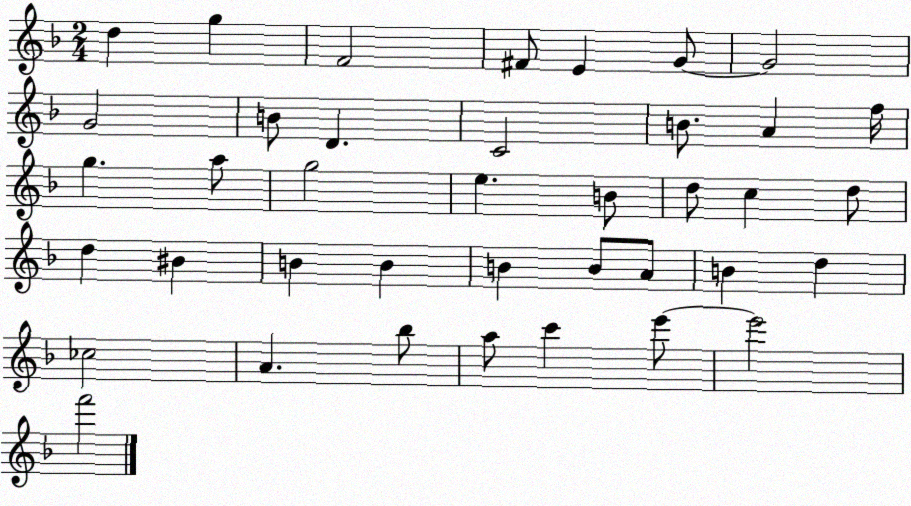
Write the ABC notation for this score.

X:1
T:
M:2/4
L:1/8
K:F
d2 g2 | F4 | ^F E2 G- | G4 |
G4 | =B D3 | C4 | =B3/2 A2 f/2 |
g3 a | g4 | e3 =B | d c2 d |
d2 ^B2 | =B2 =B2 | =B2 =B A | =B2 d2 |
_c4 | A3 b | a c'2 e'- | e'4 |
f'4 |]